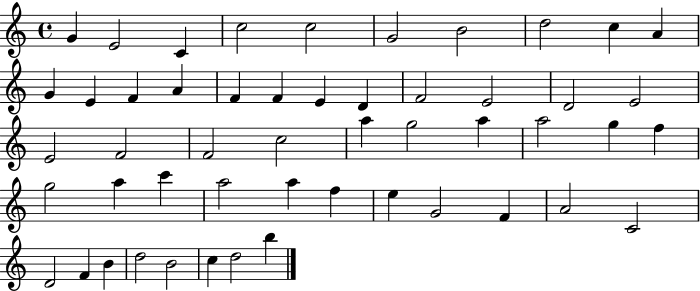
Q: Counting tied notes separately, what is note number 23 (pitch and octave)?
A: E4